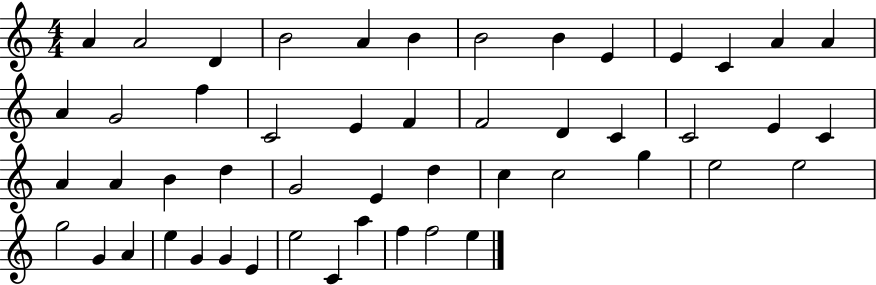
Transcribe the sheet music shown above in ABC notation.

X:1
T:
M:4/4
L:1/8
K:C
A2 A4 D2 | B4 A2 B2 | B4 B2 E2 | E2 C2 A2 A2 |
A2 G4 f2 | C4 E2 F2 | F4 D2 C2 | C4 E2 C2 |
A2 A2 B2 d2 | G4 E2 d2 | c2 c4 g2 | e4 e4 |
g4 G2 A2 | e2 G2 G2 E2 | e4 C2 a2 | f2 f4 e2 |]